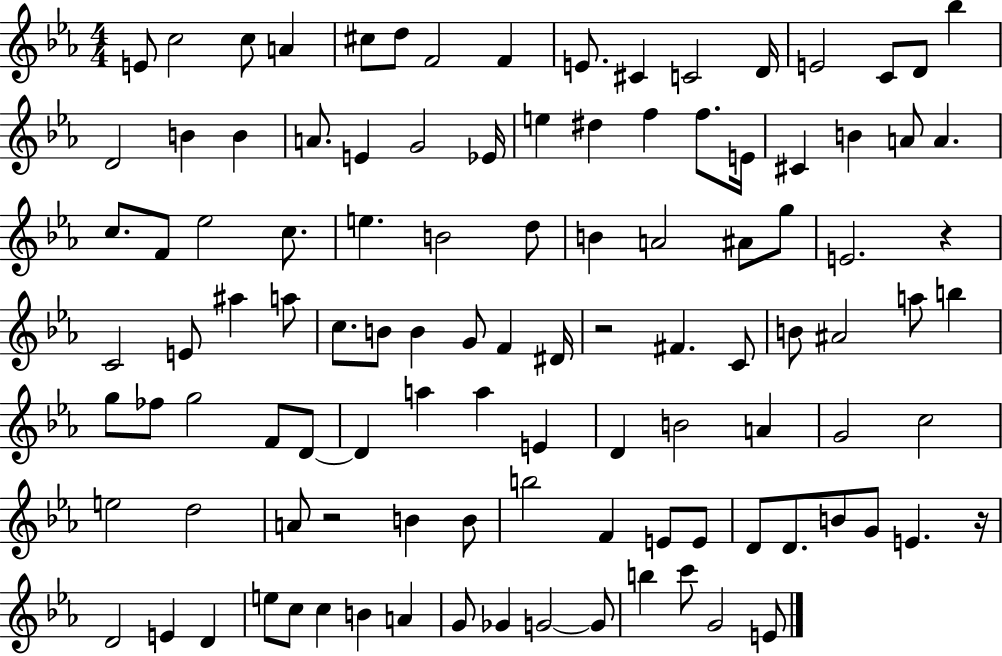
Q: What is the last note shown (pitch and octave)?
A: E4